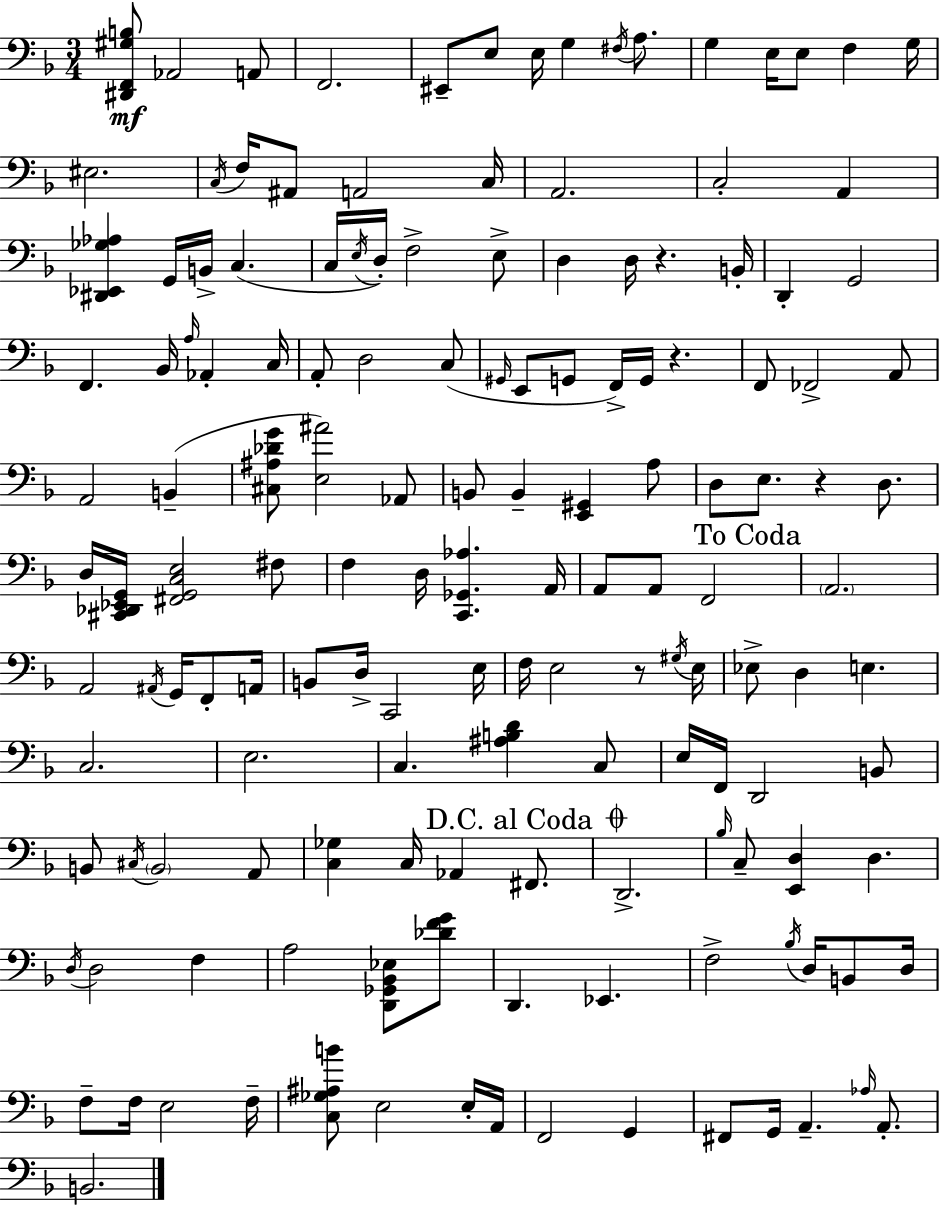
{
  \clef bass
  \numericTimeSignature
  \time 3/4
  \key f \major
  <dis, f, gis b>8\mf aes,2 a,8 | f,2. | eis,8-- e8 e16 g4 \acciaccatura { fis16 } a8. | g4 e16 e8 f4 g16 | \break eis2. | \acciaccatura { c16 } f16 ais,8 a,2 c16 | a,2. | c2-. a,4 | \break <dis, ees, ges aes>4 g,16 b,16-> c4.( | c16 \acciaccatura { e16 }) d16-. f2-> e8-> | d4 d16 r4. b,16-. | d,4-. g,2 | \break f,4. bes,16 \grace { a16 } aes,4-. c16 | a,8-. d2 c8( | \grace { gis,16 } e,8 g,8 f,16->) g,16 r4. | f,8 fes,2-> a,8 | \break a,2 b,4--( | <cis ais des' g'>8 <e ais'>2) aes,8 | b,8 b,4-- <e, gis,>4 a8 | d8 e8. r4 d8. | \break d16 <cis, des, ees, g,>16 <fis, g, c e>2 fis8 | f4 d16 <c, ges, aes>4. a,16 | a,8 a,8 f,2 | \once \override Score.RehearsalMark.break-visibility = #begin-of-line-invisible \once \override Score.RehearsalMark.self-alignment-X = #RIGHT \mark "To Coda" \parenthesize a,2. | \break a,2 \acciaccatura { ais,16 } g,16 f,8-. a,16 | b,8 d16-> c,2 e16 | f16 e2 r8 \acciaccatura { gis16 } e16 | ees8-> d4 e4. | \break c2. | e2. | c4. <ais b d'>4 c8 | e16 f,16 d,2 b,8 | \break b,8 \acciaccatura { cis16 } \parenthesize b,2 a,8 | <c ges>4 c16 aes,4 fis,8. | \once \override Score.RehearsalMark.break-visibility = #begin-of-line-invisible \once \override Score.RehearsalMark.self-alignment-X = #RIGHT \mark "D.C. al Coda" <>^\markup { \musicglyph "scripts.coda" } d,2.-> | \grace { bes16 } c8-- <e, d>4 d4. | \break \acciaccatura { d16 } d2 f4 | a2 <d, ges, bes, ees>8 <des' f' g'>8 | d,4. ees,4. | f2-> \acciaccatura { bes16 } d16 b,8 d16 | \break f8-- f16 e2 f16-- | <c ges ais b'>8 e2 e16-. a,16 | f,2 g,4 | fis,8 g,16 a,4.-- \grace { aes16 } a,8.-. | \break b,2. | \bar "|."
}